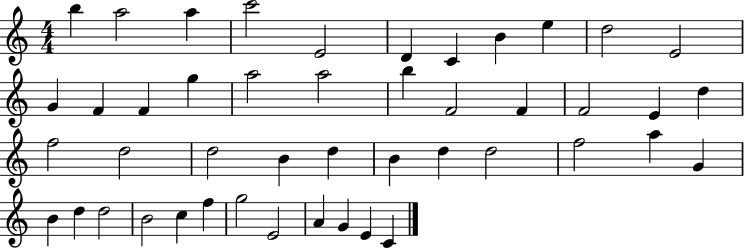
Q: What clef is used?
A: treble